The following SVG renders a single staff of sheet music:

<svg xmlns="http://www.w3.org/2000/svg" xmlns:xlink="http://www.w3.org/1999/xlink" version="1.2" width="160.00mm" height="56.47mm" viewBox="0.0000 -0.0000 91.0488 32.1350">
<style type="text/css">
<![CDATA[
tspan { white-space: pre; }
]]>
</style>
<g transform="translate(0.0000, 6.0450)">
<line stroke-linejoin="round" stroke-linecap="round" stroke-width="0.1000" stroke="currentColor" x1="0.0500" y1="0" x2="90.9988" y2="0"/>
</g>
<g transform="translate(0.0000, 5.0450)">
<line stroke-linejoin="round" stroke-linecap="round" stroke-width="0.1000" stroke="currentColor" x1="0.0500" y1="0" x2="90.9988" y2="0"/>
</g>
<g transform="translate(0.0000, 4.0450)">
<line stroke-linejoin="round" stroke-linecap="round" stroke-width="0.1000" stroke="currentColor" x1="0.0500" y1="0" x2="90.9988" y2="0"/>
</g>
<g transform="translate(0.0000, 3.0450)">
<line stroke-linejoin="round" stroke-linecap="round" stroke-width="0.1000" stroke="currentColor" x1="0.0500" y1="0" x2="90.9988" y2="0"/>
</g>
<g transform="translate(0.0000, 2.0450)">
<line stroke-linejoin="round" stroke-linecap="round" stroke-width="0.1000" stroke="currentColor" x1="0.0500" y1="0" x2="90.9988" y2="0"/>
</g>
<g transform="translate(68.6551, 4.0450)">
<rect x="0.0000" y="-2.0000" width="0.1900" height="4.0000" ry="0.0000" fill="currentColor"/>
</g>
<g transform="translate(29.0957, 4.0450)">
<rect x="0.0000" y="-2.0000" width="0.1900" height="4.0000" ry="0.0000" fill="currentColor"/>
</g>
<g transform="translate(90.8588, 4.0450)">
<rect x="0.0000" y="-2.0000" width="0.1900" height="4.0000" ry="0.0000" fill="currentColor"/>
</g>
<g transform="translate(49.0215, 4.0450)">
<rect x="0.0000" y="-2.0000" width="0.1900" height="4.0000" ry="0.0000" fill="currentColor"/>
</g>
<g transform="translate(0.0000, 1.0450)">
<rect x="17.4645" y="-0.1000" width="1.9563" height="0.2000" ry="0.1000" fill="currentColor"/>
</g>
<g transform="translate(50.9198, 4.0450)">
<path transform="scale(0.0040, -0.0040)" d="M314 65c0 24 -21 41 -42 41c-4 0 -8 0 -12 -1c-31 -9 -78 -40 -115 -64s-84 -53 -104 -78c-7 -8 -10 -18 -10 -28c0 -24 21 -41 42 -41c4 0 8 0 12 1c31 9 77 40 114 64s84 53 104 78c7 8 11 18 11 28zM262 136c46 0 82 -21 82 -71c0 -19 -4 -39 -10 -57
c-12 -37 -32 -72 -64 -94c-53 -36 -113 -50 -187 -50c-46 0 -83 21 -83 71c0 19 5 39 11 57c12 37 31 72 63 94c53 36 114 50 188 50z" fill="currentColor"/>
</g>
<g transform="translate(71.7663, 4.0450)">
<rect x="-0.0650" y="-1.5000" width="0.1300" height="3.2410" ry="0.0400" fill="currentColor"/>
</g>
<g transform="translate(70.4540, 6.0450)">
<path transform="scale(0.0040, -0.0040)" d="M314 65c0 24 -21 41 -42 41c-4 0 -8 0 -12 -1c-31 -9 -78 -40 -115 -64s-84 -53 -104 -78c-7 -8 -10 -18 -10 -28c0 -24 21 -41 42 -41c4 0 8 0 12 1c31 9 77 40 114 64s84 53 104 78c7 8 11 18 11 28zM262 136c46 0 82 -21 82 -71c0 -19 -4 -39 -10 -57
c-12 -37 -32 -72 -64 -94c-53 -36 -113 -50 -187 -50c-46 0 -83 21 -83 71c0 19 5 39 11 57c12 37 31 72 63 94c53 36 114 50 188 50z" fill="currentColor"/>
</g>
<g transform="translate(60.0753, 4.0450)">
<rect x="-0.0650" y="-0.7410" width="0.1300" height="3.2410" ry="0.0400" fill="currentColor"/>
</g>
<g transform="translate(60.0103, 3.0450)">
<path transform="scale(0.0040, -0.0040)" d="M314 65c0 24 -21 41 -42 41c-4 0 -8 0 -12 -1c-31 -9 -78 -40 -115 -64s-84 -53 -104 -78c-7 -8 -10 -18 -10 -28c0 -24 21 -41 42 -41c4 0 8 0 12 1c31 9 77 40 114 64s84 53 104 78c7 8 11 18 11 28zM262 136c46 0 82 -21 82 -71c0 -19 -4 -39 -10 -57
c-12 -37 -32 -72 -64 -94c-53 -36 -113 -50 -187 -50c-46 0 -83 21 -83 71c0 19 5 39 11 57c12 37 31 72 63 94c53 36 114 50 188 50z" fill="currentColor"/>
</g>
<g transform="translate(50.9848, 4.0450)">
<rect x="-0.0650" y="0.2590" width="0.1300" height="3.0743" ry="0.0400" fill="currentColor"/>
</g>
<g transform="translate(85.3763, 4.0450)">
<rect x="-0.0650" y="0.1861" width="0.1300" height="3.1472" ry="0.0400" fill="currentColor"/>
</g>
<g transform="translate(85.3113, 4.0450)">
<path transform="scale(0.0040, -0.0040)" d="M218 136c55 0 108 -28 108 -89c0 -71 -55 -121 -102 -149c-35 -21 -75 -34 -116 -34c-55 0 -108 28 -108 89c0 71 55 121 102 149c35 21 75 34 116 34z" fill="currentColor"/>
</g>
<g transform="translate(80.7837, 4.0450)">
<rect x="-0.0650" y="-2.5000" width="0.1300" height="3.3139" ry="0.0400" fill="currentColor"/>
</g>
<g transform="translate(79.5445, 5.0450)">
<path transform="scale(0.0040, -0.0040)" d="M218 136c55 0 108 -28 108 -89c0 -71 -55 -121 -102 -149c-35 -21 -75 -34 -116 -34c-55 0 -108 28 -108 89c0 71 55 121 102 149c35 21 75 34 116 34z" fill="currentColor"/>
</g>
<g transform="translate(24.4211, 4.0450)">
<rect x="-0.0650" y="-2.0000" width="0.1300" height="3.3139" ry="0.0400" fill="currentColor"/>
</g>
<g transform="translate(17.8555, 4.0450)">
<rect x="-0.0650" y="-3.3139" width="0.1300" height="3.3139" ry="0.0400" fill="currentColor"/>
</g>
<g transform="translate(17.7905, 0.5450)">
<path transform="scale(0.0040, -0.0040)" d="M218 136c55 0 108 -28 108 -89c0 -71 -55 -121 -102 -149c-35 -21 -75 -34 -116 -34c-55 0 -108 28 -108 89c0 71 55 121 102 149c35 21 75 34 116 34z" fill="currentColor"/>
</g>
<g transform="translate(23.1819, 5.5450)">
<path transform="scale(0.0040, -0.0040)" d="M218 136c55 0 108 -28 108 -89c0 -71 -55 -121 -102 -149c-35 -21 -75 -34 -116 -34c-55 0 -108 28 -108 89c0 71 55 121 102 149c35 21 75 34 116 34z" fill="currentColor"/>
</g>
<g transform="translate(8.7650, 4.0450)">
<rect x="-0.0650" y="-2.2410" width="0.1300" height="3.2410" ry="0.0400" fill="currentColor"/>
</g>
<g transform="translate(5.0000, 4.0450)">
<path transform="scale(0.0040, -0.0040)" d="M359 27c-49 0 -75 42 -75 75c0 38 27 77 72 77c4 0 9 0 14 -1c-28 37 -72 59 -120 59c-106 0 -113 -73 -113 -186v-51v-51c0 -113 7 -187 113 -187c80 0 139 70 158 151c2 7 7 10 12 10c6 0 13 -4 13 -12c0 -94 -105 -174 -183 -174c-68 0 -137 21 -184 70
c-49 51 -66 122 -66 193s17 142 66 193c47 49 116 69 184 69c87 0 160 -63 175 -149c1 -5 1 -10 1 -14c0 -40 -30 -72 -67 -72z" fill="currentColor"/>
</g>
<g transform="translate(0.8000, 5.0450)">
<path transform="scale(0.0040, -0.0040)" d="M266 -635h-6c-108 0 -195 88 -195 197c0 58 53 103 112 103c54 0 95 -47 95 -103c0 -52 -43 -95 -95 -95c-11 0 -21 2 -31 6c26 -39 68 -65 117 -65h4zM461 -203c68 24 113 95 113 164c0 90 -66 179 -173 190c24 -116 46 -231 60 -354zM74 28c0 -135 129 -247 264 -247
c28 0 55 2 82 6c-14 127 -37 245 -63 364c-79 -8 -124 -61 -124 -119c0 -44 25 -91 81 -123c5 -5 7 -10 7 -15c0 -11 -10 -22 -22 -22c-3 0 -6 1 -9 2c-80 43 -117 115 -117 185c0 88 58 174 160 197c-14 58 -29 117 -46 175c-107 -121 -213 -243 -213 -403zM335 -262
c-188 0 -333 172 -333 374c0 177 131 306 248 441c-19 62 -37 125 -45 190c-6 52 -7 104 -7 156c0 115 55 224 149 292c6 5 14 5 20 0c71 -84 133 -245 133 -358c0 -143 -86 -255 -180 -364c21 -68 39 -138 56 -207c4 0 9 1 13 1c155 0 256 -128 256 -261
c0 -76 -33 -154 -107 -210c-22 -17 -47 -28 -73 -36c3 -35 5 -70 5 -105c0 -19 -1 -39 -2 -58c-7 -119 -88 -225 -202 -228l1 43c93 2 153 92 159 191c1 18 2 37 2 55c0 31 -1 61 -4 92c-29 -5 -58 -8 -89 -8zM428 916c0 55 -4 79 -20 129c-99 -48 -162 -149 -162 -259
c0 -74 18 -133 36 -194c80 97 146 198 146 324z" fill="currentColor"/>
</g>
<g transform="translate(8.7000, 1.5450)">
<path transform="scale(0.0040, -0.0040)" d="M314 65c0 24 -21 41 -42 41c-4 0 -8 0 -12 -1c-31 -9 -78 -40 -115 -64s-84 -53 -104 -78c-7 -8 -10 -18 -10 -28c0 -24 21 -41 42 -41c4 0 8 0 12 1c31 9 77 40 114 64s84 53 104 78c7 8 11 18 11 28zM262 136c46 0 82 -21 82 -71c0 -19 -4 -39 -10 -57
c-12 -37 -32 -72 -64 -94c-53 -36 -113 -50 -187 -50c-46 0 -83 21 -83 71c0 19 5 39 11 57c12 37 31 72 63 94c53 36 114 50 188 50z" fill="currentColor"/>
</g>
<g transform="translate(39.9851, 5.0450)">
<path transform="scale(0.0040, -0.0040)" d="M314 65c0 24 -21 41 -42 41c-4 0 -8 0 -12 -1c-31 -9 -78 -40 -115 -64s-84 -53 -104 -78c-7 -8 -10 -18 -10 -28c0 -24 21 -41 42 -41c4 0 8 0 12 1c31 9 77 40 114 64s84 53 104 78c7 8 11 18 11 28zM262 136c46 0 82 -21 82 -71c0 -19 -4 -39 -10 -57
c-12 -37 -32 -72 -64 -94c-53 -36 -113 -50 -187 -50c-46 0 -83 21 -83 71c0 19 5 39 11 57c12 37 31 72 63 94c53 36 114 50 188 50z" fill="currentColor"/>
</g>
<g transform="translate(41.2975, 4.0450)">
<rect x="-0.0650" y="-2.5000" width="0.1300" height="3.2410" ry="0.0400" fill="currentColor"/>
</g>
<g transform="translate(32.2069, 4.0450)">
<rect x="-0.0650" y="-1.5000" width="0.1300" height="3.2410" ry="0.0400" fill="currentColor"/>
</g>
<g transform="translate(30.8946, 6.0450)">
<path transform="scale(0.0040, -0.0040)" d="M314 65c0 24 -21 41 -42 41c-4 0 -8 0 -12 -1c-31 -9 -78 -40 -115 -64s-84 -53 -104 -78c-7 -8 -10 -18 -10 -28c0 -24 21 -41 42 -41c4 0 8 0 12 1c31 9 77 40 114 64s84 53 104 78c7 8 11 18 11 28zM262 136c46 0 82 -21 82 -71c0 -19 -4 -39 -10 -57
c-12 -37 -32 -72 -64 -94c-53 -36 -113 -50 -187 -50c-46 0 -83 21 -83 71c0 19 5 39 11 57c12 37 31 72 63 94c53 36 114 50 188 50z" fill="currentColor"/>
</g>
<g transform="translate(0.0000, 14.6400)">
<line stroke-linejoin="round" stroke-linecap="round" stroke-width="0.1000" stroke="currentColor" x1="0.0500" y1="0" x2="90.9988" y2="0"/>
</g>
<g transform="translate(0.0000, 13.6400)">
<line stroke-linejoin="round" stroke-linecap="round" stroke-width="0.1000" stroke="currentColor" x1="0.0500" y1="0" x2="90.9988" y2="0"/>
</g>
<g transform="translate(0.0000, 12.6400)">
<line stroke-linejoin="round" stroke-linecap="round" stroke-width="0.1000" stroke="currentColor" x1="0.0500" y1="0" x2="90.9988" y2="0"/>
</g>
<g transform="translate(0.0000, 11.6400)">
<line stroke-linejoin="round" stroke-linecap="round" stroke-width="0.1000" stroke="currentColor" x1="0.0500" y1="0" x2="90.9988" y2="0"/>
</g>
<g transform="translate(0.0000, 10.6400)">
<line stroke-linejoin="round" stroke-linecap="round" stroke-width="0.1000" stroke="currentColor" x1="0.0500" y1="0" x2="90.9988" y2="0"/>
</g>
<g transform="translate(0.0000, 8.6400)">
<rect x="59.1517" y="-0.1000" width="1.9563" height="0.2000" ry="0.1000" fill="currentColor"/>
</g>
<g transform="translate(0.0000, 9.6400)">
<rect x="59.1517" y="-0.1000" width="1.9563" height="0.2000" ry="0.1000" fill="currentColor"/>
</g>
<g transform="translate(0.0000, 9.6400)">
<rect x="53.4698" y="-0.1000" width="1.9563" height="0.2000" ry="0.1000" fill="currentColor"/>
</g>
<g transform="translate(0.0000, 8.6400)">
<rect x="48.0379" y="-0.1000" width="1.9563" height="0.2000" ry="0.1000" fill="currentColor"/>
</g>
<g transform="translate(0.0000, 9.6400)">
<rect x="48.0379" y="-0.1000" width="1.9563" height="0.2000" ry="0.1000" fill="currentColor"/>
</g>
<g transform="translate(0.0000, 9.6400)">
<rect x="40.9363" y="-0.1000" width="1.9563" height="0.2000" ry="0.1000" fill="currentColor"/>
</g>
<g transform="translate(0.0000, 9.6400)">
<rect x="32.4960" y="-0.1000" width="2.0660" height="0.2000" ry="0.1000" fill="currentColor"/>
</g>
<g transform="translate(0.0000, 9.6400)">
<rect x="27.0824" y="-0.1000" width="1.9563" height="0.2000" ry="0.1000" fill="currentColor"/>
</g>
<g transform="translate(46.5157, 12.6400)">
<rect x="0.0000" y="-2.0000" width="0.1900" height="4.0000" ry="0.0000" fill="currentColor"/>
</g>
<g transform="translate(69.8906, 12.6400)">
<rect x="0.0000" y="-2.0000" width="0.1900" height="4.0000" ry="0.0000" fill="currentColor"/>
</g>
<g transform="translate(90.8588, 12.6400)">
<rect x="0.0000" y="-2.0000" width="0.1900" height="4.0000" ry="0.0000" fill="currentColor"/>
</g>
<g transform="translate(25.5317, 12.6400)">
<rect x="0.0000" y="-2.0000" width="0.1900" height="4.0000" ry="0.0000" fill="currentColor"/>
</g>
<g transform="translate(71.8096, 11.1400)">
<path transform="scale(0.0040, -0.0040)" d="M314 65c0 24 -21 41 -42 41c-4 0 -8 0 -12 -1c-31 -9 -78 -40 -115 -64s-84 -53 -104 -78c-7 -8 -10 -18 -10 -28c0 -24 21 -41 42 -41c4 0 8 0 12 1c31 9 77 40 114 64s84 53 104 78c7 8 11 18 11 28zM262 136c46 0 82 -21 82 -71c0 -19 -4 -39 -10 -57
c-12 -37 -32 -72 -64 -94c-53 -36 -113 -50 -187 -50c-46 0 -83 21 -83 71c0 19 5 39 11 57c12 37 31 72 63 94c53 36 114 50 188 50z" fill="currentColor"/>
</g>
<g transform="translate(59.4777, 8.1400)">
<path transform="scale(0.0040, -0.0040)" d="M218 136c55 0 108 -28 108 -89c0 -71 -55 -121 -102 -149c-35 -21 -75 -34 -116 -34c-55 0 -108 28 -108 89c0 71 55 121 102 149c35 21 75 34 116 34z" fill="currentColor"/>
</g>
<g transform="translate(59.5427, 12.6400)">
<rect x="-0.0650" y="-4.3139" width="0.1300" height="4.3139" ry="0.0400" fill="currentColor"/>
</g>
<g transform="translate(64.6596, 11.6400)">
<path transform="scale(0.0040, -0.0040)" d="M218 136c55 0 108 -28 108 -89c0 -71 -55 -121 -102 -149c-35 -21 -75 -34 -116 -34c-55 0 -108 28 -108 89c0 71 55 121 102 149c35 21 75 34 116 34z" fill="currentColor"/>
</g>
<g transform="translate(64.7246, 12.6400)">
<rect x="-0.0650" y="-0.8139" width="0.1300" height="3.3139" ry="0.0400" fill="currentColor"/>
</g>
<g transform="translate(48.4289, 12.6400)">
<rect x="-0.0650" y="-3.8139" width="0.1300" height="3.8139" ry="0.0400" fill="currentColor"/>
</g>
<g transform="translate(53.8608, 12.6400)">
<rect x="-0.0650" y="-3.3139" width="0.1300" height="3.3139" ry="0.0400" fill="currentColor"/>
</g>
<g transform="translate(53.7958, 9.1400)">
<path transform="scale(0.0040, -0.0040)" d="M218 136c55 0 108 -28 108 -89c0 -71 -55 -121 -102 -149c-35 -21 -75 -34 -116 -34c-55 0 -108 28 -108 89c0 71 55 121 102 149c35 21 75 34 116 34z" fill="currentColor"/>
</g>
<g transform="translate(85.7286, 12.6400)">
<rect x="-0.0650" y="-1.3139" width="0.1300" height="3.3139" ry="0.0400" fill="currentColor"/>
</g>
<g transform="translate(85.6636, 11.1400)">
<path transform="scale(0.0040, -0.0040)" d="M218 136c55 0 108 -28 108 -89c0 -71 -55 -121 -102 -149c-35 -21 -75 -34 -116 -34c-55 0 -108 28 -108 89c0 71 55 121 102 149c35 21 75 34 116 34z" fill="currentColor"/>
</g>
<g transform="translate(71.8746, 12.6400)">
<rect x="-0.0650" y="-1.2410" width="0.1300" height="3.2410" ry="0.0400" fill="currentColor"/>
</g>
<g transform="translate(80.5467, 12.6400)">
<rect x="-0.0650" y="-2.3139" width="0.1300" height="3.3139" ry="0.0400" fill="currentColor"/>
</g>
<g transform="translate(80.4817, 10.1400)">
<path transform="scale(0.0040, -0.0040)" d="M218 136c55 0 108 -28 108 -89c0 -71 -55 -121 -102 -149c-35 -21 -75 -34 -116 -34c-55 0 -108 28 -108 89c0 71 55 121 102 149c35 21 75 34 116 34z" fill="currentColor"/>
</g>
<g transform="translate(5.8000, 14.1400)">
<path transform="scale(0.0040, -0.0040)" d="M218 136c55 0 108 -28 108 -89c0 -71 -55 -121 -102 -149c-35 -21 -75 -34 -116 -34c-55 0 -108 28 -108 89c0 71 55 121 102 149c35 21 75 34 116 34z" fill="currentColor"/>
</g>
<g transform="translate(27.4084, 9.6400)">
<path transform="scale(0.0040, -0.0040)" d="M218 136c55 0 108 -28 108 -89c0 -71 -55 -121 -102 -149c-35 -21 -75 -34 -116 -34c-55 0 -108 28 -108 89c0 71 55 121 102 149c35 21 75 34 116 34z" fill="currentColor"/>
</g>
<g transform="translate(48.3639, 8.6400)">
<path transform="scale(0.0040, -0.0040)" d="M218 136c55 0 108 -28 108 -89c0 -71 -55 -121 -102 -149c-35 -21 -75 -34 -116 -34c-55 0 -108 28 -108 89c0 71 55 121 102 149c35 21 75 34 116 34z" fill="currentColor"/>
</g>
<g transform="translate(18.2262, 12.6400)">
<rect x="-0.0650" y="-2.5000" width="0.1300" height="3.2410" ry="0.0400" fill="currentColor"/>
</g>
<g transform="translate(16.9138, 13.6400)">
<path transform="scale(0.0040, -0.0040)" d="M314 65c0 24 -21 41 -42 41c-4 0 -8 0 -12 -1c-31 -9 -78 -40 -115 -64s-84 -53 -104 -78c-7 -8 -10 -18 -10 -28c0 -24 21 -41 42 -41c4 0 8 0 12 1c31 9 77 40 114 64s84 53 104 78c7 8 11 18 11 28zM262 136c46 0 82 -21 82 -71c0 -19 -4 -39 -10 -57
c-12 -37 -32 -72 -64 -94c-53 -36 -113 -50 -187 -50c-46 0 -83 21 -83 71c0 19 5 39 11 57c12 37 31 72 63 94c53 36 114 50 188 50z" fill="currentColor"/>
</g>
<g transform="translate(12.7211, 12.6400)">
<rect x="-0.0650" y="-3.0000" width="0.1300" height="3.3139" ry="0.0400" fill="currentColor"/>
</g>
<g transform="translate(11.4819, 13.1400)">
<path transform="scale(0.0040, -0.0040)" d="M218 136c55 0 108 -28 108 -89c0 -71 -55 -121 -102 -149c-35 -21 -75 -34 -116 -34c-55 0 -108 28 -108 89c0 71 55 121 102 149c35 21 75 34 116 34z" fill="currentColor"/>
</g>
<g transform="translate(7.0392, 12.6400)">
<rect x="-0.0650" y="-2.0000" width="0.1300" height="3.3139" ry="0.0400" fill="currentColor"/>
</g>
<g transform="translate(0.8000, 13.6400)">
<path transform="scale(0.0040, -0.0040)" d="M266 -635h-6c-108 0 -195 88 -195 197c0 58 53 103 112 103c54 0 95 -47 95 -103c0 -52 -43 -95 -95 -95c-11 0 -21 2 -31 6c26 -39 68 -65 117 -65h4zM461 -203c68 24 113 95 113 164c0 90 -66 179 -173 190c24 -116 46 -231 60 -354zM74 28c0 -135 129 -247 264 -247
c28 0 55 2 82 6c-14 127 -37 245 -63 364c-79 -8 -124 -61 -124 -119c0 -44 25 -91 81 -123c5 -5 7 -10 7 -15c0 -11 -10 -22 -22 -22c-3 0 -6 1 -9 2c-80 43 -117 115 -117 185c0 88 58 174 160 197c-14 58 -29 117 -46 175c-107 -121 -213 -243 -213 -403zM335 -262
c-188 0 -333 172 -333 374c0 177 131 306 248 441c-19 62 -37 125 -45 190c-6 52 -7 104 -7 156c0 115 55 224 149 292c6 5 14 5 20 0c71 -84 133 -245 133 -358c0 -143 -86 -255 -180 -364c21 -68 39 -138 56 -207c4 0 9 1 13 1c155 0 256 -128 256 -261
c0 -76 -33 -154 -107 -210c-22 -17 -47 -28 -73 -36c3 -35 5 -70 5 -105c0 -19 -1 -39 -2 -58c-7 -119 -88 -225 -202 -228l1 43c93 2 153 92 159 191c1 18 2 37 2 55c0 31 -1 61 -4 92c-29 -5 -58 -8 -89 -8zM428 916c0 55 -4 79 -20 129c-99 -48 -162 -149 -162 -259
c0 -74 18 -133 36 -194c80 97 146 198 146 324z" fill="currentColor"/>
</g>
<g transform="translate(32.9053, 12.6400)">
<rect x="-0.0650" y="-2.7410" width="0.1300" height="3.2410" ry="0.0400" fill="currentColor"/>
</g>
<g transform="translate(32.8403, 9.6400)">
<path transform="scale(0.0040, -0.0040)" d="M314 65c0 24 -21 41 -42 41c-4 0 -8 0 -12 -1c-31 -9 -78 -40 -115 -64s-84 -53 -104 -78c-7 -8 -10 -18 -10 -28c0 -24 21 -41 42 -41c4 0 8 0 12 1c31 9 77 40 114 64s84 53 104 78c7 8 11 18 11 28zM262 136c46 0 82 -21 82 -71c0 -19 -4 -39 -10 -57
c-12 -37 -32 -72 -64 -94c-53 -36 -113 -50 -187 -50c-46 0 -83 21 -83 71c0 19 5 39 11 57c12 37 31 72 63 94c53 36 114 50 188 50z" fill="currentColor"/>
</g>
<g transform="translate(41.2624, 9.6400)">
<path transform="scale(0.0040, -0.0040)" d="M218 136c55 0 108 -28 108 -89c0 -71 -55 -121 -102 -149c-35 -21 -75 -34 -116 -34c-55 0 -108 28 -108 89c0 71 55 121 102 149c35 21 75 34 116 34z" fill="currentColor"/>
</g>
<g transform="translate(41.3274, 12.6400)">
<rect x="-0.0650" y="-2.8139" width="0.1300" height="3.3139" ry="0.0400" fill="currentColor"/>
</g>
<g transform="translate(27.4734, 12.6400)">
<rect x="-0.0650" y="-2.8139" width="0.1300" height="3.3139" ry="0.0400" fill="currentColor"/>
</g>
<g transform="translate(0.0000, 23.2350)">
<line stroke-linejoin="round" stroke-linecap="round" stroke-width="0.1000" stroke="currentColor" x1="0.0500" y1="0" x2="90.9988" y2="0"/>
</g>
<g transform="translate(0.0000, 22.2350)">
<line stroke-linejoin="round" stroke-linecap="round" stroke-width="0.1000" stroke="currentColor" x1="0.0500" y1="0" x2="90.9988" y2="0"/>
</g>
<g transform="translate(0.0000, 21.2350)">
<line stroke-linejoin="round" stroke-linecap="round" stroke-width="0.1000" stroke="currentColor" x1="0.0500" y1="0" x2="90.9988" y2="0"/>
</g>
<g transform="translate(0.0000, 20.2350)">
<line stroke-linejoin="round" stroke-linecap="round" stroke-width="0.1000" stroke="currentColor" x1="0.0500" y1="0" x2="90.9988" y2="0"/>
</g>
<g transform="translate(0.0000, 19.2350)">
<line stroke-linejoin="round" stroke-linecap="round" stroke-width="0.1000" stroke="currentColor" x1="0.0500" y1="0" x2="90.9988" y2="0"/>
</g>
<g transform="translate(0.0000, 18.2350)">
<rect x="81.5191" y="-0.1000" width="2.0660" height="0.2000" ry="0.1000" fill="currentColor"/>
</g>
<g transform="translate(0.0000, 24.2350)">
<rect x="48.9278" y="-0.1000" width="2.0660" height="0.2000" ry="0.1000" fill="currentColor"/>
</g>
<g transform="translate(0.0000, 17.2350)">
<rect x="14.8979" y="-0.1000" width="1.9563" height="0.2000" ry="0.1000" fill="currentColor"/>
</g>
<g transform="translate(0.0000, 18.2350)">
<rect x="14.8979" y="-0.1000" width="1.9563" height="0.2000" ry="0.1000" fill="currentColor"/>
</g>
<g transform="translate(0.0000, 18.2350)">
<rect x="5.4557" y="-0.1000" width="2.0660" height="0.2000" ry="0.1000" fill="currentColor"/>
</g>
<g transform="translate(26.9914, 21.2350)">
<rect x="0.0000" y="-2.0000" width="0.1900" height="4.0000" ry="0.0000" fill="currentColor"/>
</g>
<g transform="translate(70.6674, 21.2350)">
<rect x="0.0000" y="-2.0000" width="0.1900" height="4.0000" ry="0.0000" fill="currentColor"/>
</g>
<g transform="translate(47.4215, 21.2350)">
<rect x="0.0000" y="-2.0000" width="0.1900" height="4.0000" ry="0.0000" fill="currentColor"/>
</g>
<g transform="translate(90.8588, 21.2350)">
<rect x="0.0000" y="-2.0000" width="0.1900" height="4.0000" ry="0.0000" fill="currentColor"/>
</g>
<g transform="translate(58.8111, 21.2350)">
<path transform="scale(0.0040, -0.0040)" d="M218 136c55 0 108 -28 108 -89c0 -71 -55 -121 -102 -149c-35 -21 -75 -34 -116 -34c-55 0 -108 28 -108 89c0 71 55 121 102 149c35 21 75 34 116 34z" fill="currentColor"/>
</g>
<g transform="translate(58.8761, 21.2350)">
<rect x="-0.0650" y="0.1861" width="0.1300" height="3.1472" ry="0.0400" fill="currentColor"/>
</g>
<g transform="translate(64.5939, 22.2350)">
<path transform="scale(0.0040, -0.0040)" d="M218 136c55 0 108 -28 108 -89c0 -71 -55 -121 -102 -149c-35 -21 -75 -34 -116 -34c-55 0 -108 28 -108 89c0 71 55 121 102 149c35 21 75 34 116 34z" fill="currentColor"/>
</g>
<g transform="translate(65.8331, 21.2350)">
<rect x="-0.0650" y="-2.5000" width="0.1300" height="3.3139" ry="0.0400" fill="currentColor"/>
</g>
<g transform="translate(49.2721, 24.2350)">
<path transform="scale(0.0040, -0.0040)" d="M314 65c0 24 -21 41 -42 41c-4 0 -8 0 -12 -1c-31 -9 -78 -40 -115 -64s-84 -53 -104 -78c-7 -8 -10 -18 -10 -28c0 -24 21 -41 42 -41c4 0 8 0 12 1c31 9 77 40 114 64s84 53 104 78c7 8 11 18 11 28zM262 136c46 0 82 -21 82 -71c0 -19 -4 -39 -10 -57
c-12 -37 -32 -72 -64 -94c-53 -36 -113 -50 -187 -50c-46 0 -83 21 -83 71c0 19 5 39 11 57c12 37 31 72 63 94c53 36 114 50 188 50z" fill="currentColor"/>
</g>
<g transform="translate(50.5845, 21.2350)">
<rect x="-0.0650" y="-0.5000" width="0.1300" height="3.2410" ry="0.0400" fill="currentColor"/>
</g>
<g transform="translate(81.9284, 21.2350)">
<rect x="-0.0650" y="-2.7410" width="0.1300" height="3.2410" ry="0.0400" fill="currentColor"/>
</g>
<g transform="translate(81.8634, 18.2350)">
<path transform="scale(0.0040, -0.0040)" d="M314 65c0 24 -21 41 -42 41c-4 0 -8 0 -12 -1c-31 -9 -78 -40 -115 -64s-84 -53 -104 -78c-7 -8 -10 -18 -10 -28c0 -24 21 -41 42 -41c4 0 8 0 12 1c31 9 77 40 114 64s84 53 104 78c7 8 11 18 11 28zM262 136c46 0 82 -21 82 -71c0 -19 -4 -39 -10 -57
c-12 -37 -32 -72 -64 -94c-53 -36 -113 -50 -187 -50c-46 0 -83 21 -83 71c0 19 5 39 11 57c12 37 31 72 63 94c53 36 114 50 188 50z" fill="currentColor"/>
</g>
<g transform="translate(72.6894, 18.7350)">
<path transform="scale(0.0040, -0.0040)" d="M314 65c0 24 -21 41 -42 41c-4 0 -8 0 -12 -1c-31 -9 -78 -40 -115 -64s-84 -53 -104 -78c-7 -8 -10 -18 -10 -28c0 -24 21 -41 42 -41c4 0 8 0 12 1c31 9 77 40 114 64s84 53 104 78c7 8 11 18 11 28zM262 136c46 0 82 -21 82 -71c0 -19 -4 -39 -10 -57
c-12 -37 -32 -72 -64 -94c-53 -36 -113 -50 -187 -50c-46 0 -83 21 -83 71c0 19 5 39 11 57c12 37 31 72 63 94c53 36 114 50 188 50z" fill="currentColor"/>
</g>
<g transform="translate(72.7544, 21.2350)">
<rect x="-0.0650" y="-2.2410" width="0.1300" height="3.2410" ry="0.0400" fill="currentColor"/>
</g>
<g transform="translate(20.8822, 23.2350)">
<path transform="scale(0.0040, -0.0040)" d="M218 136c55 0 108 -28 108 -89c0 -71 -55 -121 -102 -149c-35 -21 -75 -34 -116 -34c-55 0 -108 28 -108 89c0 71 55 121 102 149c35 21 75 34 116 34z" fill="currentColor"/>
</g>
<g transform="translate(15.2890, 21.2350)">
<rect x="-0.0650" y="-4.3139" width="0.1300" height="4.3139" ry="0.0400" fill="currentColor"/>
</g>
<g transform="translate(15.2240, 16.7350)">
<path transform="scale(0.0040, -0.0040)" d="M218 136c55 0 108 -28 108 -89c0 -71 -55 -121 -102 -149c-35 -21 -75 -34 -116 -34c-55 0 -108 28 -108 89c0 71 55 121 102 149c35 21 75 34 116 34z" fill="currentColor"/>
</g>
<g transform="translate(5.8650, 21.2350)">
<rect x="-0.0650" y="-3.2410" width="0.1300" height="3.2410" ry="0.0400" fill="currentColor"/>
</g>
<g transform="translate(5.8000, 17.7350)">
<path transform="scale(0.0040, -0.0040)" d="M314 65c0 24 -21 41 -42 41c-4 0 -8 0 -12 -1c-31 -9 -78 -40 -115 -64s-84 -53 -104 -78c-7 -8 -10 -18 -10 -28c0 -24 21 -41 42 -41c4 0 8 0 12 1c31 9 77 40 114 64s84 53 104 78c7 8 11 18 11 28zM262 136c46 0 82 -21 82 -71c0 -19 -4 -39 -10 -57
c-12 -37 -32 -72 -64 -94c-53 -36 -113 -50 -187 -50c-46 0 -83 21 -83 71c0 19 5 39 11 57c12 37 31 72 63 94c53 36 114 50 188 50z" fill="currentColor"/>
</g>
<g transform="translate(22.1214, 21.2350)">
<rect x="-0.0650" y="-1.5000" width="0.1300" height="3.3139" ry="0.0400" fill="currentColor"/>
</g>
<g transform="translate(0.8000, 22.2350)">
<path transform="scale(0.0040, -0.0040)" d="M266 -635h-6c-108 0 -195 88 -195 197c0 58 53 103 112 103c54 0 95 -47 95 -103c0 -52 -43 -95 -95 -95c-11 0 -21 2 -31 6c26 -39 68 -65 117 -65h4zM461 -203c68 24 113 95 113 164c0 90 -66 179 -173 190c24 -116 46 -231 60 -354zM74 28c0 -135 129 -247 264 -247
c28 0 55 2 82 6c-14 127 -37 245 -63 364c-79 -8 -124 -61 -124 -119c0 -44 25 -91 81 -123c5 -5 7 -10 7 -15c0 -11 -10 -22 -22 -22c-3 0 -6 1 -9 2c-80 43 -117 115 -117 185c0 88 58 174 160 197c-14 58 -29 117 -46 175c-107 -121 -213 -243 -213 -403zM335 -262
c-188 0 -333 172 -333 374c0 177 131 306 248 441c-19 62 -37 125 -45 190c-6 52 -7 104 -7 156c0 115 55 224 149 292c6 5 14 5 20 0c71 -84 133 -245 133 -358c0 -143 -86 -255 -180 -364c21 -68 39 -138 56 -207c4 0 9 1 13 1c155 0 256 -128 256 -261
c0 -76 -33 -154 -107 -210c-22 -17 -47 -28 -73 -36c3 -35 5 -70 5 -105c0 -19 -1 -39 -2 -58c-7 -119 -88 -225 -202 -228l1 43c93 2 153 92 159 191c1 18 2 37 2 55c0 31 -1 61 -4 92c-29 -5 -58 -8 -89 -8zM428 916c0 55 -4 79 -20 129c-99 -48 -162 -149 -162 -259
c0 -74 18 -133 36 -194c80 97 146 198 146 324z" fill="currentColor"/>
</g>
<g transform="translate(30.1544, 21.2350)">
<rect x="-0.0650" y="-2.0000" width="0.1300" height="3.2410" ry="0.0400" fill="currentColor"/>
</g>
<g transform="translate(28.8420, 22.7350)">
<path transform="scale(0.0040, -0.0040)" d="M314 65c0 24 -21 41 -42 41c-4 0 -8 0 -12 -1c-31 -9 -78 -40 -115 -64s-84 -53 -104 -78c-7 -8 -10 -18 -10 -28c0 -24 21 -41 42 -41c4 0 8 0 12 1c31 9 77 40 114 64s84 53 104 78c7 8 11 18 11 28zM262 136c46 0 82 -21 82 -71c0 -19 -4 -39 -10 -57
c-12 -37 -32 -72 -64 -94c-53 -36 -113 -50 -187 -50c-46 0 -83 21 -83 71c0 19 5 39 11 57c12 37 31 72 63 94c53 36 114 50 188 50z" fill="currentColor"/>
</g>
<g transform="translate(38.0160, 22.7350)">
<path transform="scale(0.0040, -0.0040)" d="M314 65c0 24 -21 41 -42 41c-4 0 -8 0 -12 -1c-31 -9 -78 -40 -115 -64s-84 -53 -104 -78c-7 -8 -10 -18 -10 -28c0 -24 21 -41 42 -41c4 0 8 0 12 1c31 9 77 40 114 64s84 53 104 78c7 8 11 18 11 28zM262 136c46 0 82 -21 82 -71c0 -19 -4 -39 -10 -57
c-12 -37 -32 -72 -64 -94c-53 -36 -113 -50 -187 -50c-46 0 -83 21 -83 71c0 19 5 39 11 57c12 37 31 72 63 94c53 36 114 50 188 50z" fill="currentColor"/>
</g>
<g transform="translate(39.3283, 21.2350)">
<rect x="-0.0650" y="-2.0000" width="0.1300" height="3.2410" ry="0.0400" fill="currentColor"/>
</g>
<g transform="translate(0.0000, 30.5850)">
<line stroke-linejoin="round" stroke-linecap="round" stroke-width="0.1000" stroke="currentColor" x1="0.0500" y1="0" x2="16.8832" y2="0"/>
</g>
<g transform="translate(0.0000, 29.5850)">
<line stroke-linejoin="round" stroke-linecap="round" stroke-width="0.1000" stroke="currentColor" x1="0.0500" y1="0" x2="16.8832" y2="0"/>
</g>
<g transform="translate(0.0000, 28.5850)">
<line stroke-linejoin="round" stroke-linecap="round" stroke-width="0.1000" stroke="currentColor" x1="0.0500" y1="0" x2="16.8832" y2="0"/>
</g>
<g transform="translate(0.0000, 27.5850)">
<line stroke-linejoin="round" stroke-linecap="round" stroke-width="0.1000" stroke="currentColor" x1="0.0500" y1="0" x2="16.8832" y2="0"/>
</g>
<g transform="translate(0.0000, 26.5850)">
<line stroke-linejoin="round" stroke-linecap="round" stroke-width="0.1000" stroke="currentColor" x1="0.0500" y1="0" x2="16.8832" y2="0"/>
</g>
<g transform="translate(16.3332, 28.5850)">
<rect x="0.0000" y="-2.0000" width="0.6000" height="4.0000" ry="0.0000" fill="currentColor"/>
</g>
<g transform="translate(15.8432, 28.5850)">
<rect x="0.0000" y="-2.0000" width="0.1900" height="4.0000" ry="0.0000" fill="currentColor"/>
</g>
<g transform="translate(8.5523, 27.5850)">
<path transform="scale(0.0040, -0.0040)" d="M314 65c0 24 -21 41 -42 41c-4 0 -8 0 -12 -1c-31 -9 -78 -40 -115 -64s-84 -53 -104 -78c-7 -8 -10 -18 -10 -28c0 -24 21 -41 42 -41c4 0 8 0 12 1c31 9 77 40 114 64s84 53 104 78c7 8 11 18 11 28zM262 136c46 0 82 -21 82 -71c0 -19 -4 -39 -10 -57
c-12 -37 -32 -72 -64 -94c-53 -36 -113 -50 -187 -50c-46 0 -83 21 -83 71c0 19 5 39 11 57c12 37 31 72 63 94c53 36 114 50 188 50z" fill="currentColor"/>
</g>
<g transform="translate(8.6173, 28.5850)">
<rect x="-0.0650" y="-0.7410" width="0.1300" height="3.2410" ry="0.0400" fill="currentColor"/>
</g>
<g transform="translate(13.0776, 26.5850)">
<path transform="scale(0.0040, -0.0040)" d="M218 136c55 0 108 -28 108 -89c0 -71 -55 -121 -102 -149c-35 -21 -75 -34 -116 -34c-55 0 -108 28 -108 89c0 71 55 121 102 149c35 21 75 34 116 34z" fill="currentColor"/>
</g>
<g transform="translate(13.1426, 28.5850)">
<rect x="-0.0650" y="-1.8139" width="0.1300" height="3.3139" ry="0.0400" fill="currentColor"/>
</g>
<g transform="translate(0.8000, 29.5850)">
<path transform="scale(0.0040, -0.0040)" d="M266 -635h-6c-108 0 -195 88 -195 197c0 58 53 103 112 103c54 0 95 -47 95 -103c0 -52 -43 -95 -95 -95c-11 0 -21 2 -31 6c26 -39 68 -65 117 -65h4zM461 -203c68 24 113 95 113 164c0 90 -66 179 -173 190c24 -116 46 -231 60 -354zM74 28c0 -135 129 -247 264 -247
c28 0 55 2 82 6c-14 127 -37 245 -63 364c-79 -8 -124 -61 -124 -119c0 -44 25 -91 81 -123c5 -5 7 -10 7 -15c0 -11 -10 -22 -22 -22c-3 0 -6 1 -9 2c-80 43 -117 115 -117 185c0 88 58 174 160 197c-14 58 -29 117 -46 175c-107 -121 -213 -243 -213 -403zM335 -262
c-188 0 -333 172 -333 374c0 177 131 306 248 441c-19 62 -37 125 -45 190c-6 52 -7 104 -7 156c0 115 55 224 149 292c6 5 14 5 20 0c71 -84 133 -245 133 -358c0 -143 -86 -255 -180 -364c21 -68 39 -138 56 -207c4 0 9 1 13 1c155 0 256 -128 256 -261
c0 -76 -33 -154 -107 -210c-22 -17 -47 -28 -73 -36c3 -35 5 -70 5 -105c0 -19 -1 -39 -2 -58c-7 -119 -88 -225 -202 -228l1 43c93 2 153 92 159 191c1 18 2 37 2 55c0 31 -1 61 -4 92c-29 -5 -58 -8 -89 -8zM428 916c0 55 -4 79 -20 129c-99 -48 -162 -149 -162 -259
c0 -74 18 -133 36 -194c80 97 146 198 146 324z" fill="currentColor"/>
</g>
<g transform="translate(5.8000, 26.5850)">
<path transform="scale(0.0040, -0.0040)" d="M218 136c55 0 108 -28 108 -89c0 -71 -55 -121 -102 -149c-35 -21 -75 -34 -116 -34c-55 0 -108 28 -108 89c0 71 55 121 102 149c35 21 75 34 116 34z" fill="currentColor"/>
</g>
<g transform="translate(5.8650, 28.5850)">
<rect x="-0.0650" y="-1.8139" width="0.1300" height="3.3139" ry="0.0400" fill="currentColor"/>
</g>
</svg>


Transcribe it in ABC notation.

X:1
T:
M:C
L:1/8
K:C
g4 b2 F2 | E4 G4 | B4 d4 | E4 G2 B2 |
F2 A2 G4 | a2 a4 a2 | c'2 b2 d'2 d2 | e4 g2 e2 |
b4 d'2 E2 | F4 F4 | C4 B2 G2 | g4 a4 |
f2 d4 f2 |]